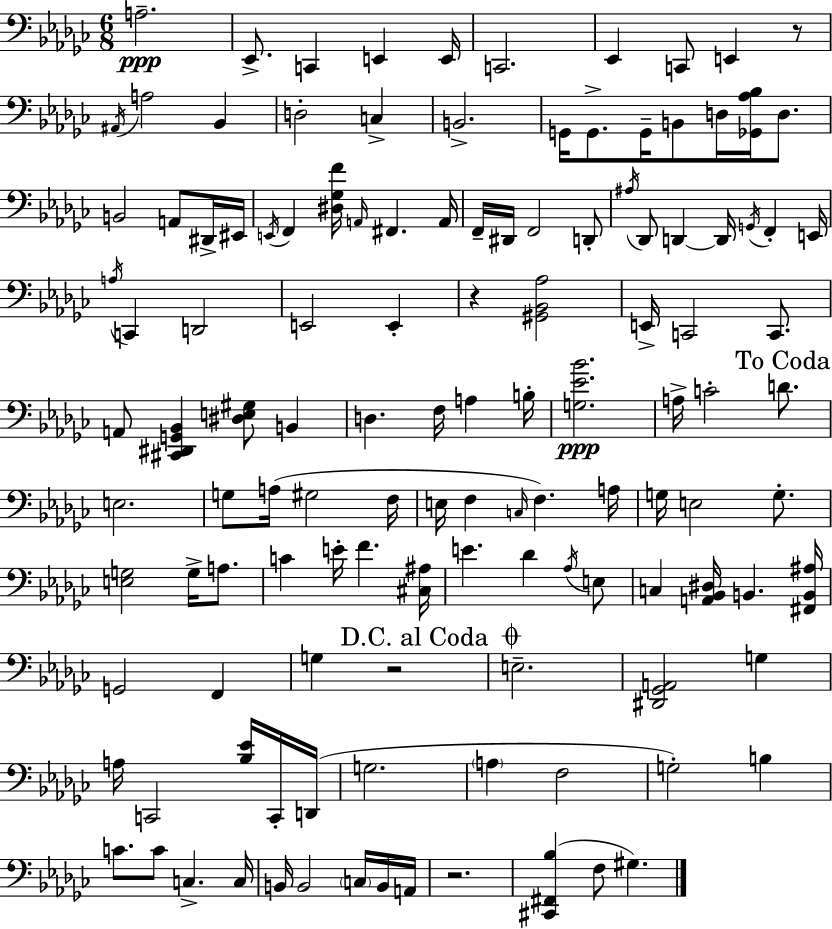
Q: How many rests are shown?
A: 4